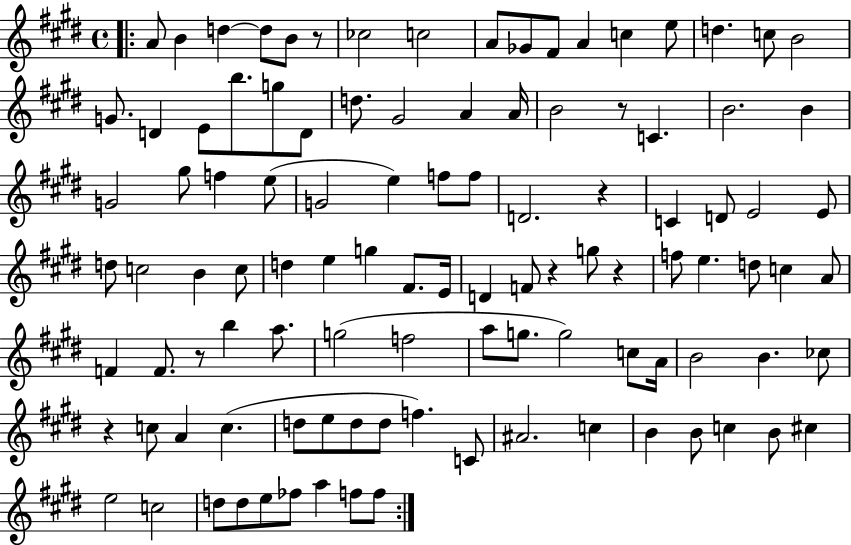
{
  \clef treble
  \time 4/4
  \defaultTimeSignature
  \key e \major
  \repeat volta 2 { \bar ".|:" a'8 b'4 d''4~ d''8 b'8 r8 | ces''2 c''2 | a'8 ges'8 fis'8 a'4 c''4 e''8 | d''4. c''8 b'2 | \break g'8. d'4 e'8 b''8. g''8 d'8 | d''8. gis'2 a'4 a'16 | b'2 r8 c'4. | b'2. b'4 | \break g'2 gis''8 f''4 e''8( | g'2 e''4) f''8 f''8 | d'2. r4 | c'4 d'8 e'2 e'8 | \break d''8 c''2 b'4 c''8 | d''4 e''4 g''4 fis'8. e'16 | d'4 f'8 r4 g''8 r4 | f''8 e''4. d''8 c''4 a'8 | \break f'4 f'8. r8 b''4 a''8. | g''2( f''2 | a''8 g''8. g''2) c''8 a'16 | b'2 b'4. ces''8 | \break r4 c''8 a'4 c''4.( | d''8 e''8 d''8 d''8 f''4.) c'8 | ais'2. c''4 | b'4 b'8 c''4 b'8 cis''4 | \break e''2 c''2 | d''8 d''8 e''8 fes''8 a''4 f''8 f''8 | }
}